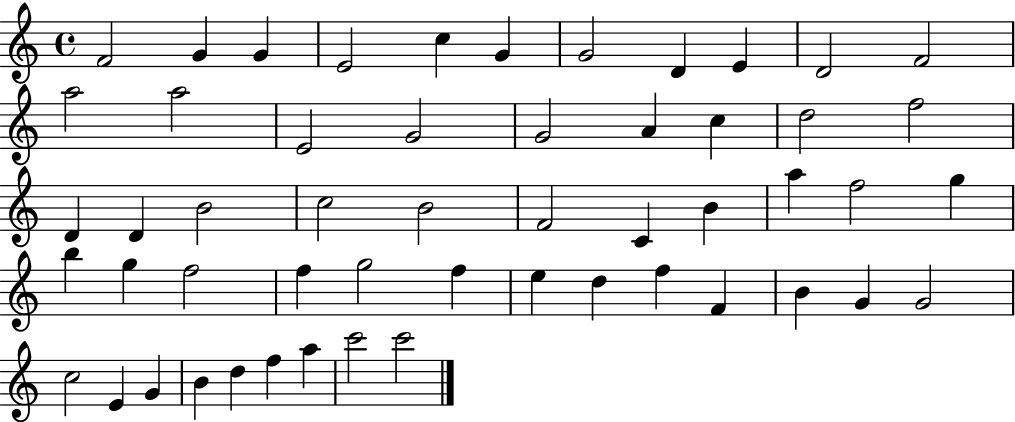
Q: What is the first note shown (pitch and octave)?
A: F4